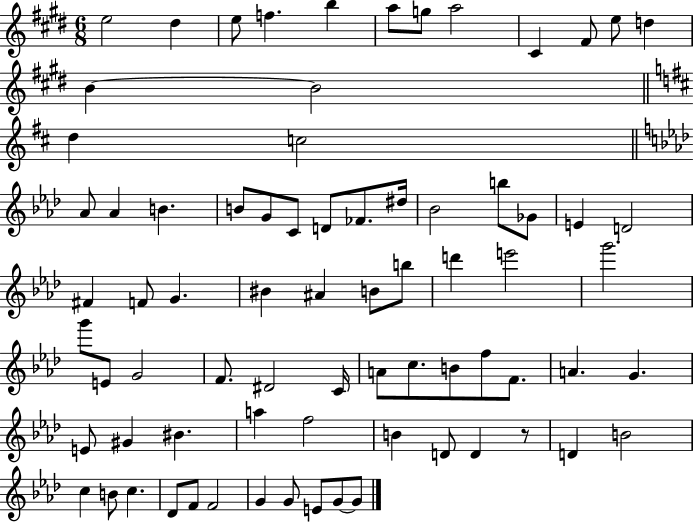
X:1
T:
M:6/8
L:1/8
K:E
e4 d2 | e =f3 b2 | a =g a4 | C2 F e =d2 |
B2- B4 ||
K:D
d2 =c4 ||
K:Fm
A A2 =B3 | =B G C =D _F3/2 ^d/2 | B4 =b _G | =E2 =D4 |
^F2 =F G3 | ^B2 ^A2 =B =b | =d'2 =e'4 | g'6 |
g' =E G4 | F3/2 ^D4 C/2 | =A c3/2 =B f F3/2 | =A3 G3 |
=E ^G2 ^B3 | =a2 f4 | =B2 =D =D2 z | =D2 =B4 |
c2 =B c3 | D F F4 | G2 G =E G- G |]